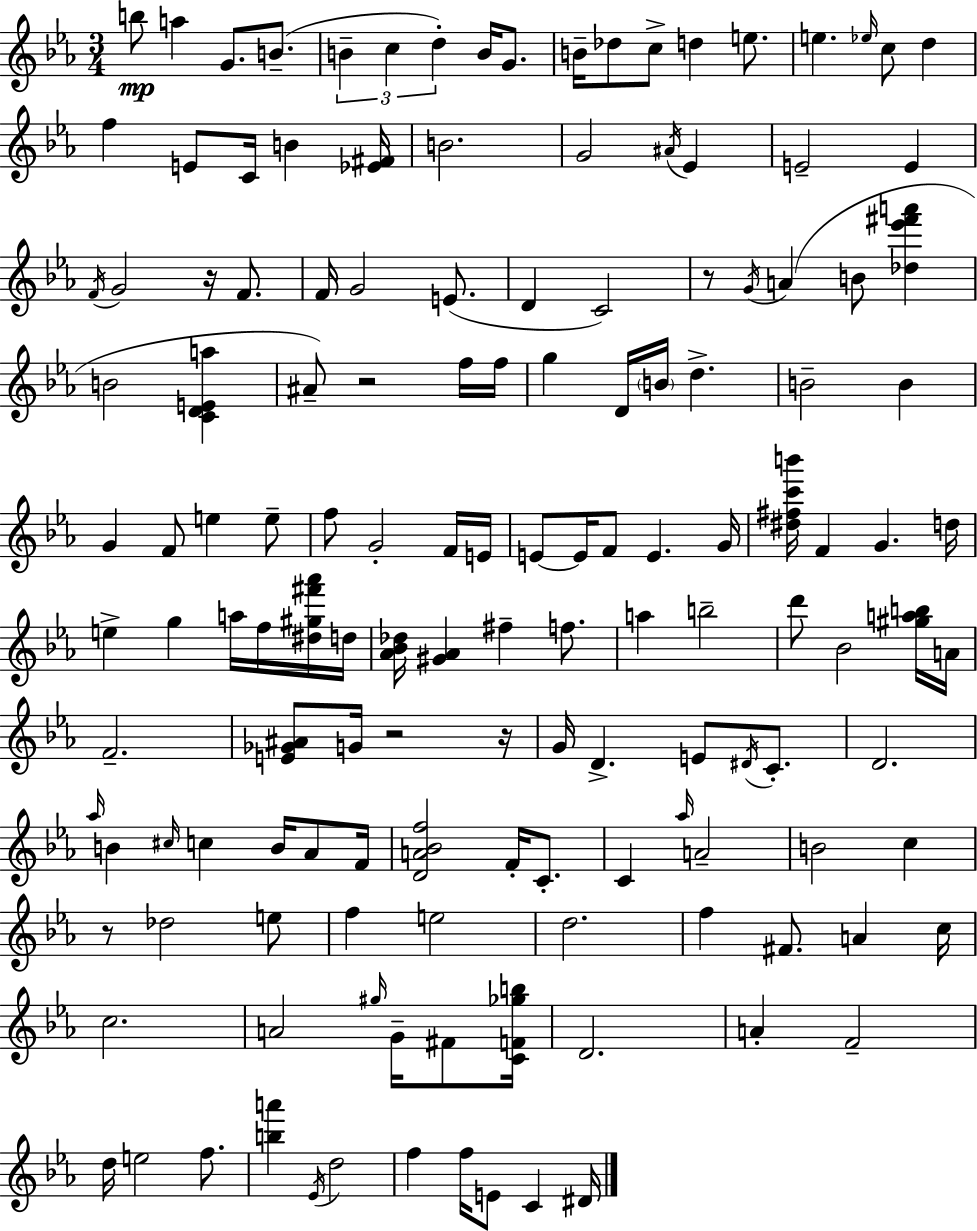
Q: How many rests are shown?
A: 6